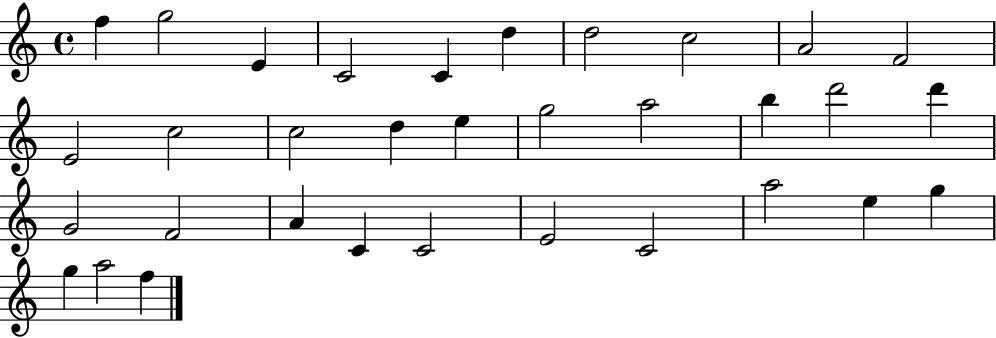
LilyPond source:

{
  \clef treble
  \time 4/4
  \defaultTimeSignature
  \key c \major
  f''4 g''2 e'4 | c'2 c'4 d''4 | d''2 c''2 | a'2 f'2 | \break e'2 c''2 | c''2 d''4 e''4 | g''2 a''2 | b''4 d'''2 d'''4 | \break g'2 f'2 | a'4 c'4 c'2 | e'2 c'2 | a''2 e''4 g''4 | \break g''4 a''2 f''4 | \bar "|."
}